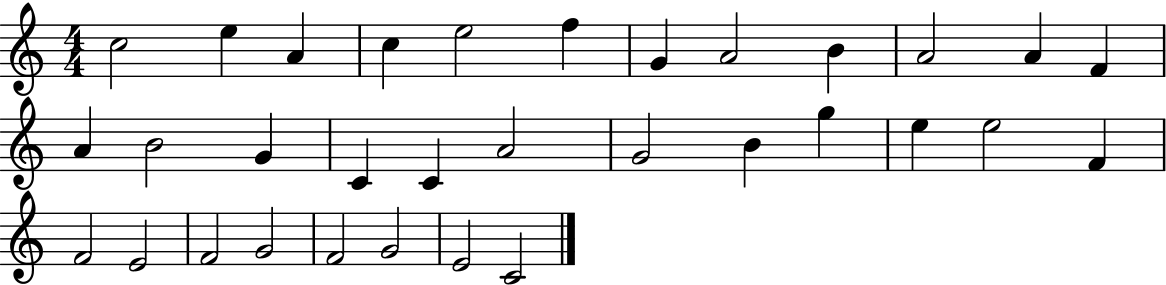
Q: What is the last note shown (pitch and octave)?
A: C4